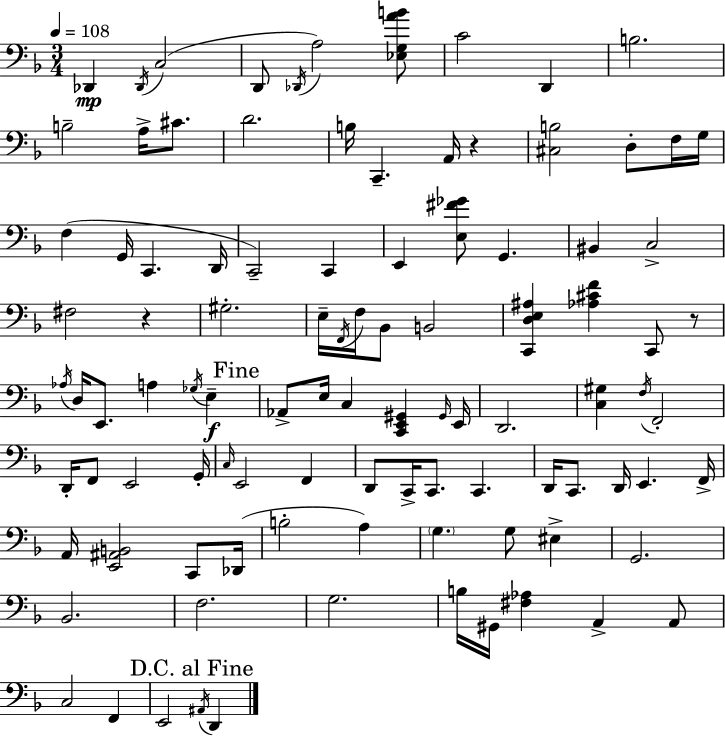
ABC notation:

X:1
T:
M:3/4
L:1/8
Q:1/4=108
K:Dm clef=bass
!mp!_D,,2 {/_D,,/2} (C,4 | D,, {/_D,,/2} A,4) [_E,G,A=B] | C4 D,,2 | =B,6 |
!tenuto!=B,4 !accent!A,/2 ^C3/2 | D6 | =B,/2 !tenuto!C,,3 A,,/2 z2 | [^C,=B,]4 .D, F,/2 G,/2 |
(F,2 G,,/2 C,,3 D,,/2 | !tenuto!C,,4) C,,2 | E,,2 [E,^F_G] =G,,3 | ^B,,2 !accent!C,4 |
^F,4 z2 | .^G,6 | !tenuto!E,/2 {/F,,/2} F,/2 B,, =B,,4 | [C,,D,E,^A,]2 [_A,^CF]2 =C,, z |
{/_A,/2} D,/2 E,,3/2 =A,2 {/_G,/2} !f!!tenuto!E,2 "^Fine"| !accent!_A,, E,/2 C,2 [C,,E,,^G,,]2 {^G,,/2} E,,/2 | D,,6 | [C,^G,]2 {/F,/2} .F,,4 |
.D,,/2 F,, E,,4 .G,,/2 | {C,/2} E,,4 F,,2 | D,, !accent!C,,/2 C,,3/2 C,,3 | D,,/2 C,,3/2 D,,/2 E,,3 !accent!F,,/2 |
A,,/2 [E,,^A,,=B,,]4 C,, (_D,,/2 | .=B,4 A,2) | G,3 G, !accent!^E,2 | G,,6 |
B,,6 | F,6 | G,6 | =B,/2 ^G,,/2 [^F,_A,]2 !accent!=A,,2 =A,, |
C,4 F,,2 | E,,4 {/^A,,/2} D,,2 "^D.C. al Fine"|]